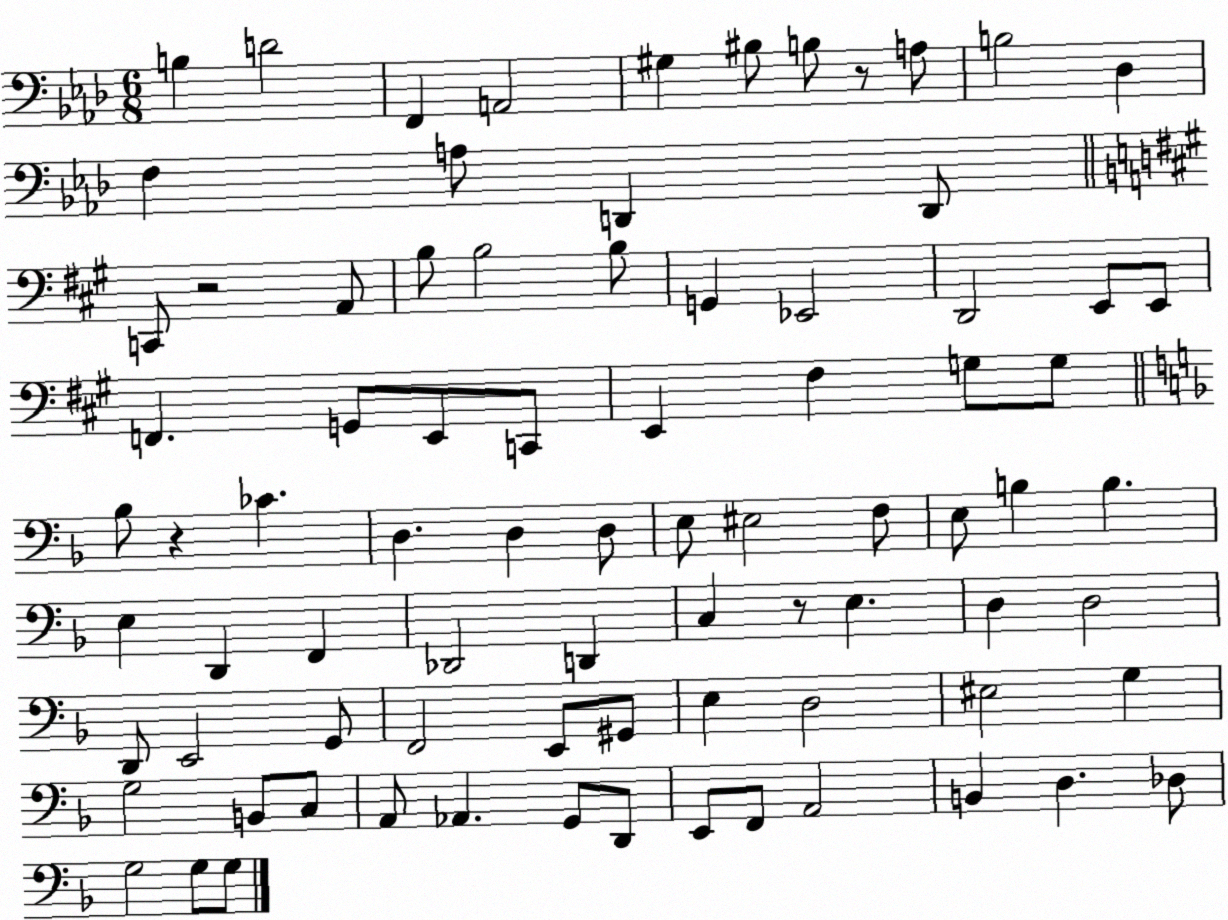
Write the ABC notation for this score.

X:1
T:
M:6/8
L:1/8
K:Ab clef=bass
=B,2 =D4 | F,,2 =A,,4 | ^G,2 ^B, =B, z =A, | =B,4 D,2 |
F,2 =A, =D,,2 =D,, ||
K:A clef=bass
=C,, z4 A,, | B, B,4 B, | =G,,2 _E,,4 | D,,4 E,, E,, |
=F,,3 =G,, E,, =C,, | E,,2 F,2 =G, =G, ||
K:F clef=bass
B, z2 _C3 | D,3 D,2 D, | E, ^E,4 F, | E, =B,2 =B,3 |
E,2 D,,2 F,,2 | _D,,4 =D,,2 | C,2 z E,3 | D,2 D,4 |
D,, E,,4 G,, | F,,4 E,, ^G,, | E,2 D,4 | ^E,4 G,2 |
G,4 =B,, C, | A,, _A,,3 G,, D,, | E,, F,, A,,4 | =B,,2 D,3 _D, |
G,4 G, G, |]